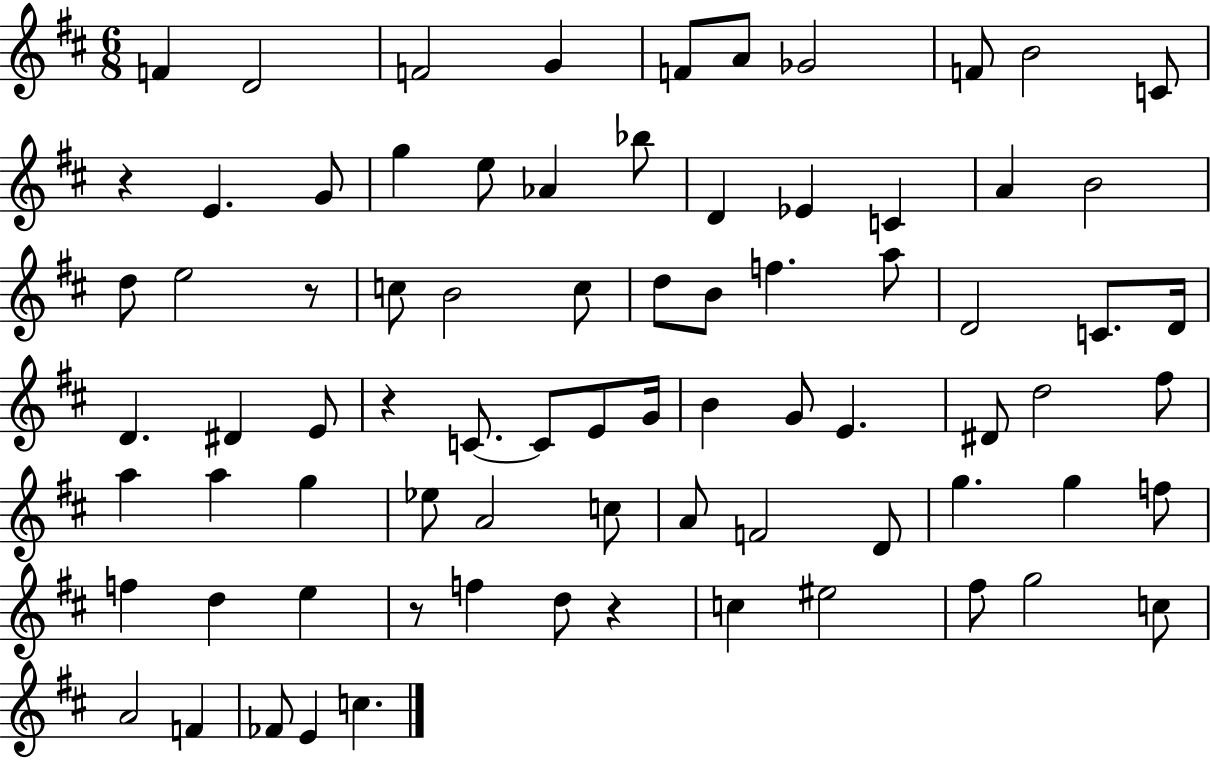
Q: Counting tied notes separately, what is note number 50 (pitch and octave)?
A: Eb5